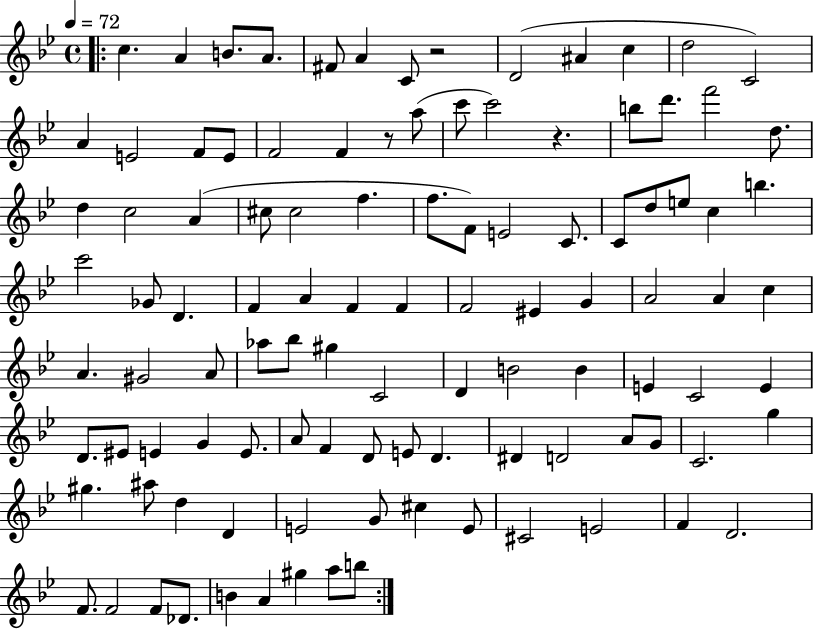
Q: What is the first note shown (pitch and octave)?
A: C5